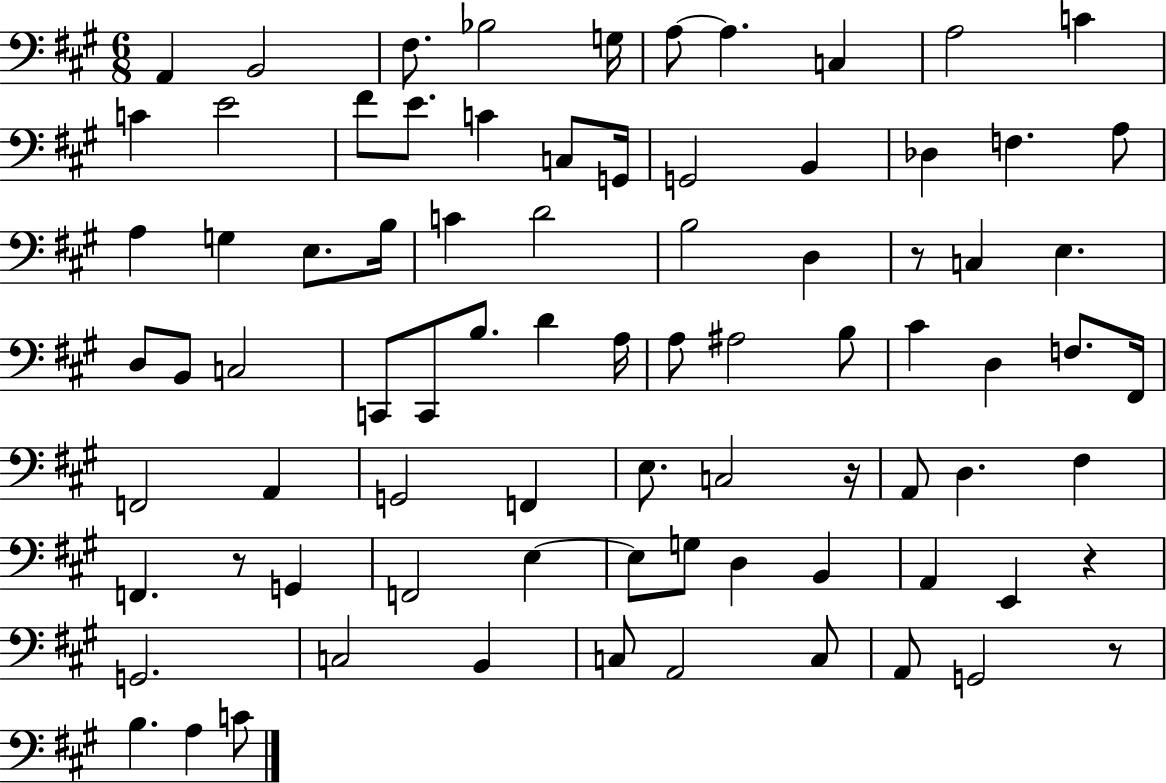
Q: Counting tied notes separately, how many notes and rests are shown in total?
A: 82